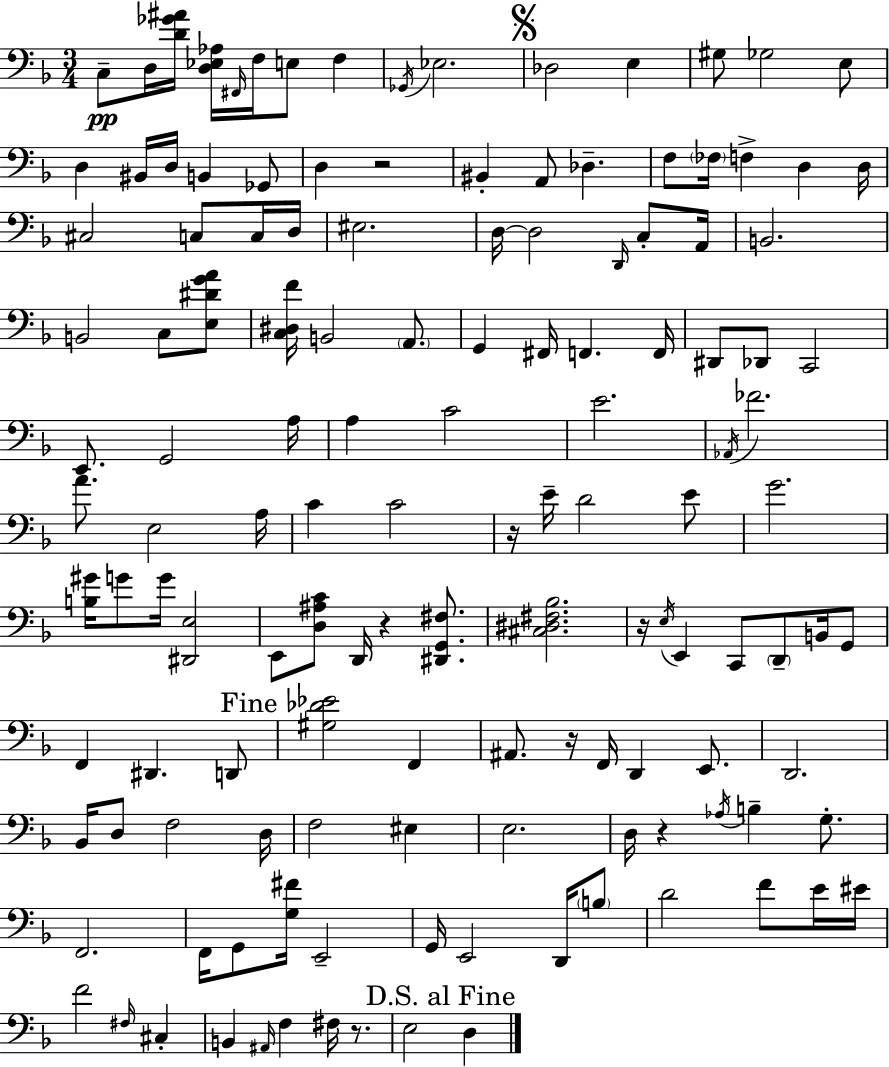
X:1
T:
M:3/4
L:1/8
K:F clef=bass
!pp!!tenuto!C, D,/2 [D_G^A]/2 [D,_E,_A,]/2 {^F,,/2} =F,/2 =E, =F,2 | {/_G,,/2} _E,6 !segno!| _D,4 E,2 | ^G, _G,4 E, |
D,2 ^B,,/2 D,/2 =B,,2 _G,, | D,2 z4 | .^B,,2 A,, !tenuto!_D,3 | F, _F,/2 !accent!=F,2 D,2 D,/2 |
^C,4 =C, =C,/2 D,/2 | ^E,6 | D,/2- D,4 {D,,/2} .C, A,,/2 | =B,,6 |
=B,,4 C, [E,^DGA] | [C,^D,F]/2 =B,,4 A,,3/2 | G,,2 ^F,,/2 =F,,3 =F,,/2 | ^D,, _D,, C,,4 |
E,,3/2 G,,4 A,/2 | A,2 C4 | E6 | {/_A,,/2} _F6 |
A3/2 E,4 A,/2 | C2 C4 | z/2 !tenuto!E/2 D4 E | G6 |
[=B,^G]/2 =G =G/2 [^D,,E,]4 | E,, [D,^A,C] D,,/2 z2 [^D,,G,,^F,]3/2 | [^C,^D,^F,B,]6 | z/2 {/E,/2} E,,2 C,, !tenuto!D,, =B,,/2 G,, |
F,,2 ^D,,3 =D,, "^Fine"| [^G,_D_E]4 F,,2 | ^A,,3/2 z/2 F,,/2 D,,2 E,,3/2 | D,,6 |
B,,/2 D, F,4 D,/2 | F,4 ^E,2 | E,6 | D,/2 z2 {/_A,/2} !tenuto!=B,2 .G,3/2 |
F,,6 | F,,/2 G,, [G,^F]/2 !tenuto!E,,4 | G,,/2 E,,4 D,,/2 =B, | D4 F E/2 ^E/2 |
F4 {^F,/2} .^C,2 | =B,,2 {^A,,/2} F,2 ^F,/2 z3/2 | E,4 D,2 "^D.S. al Fine"|]